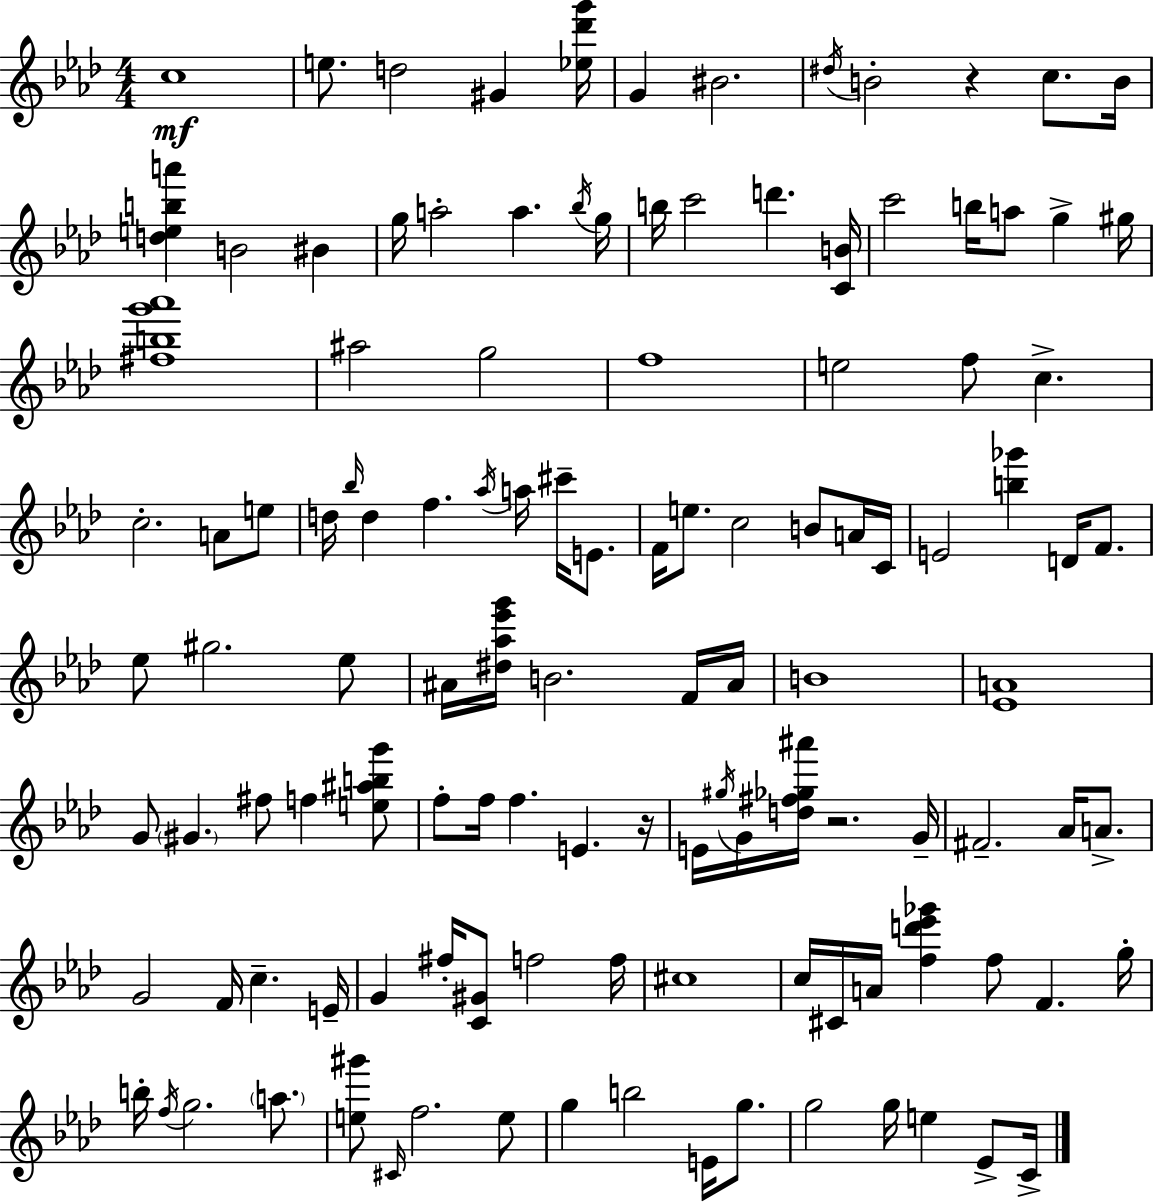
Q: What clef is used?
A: treble